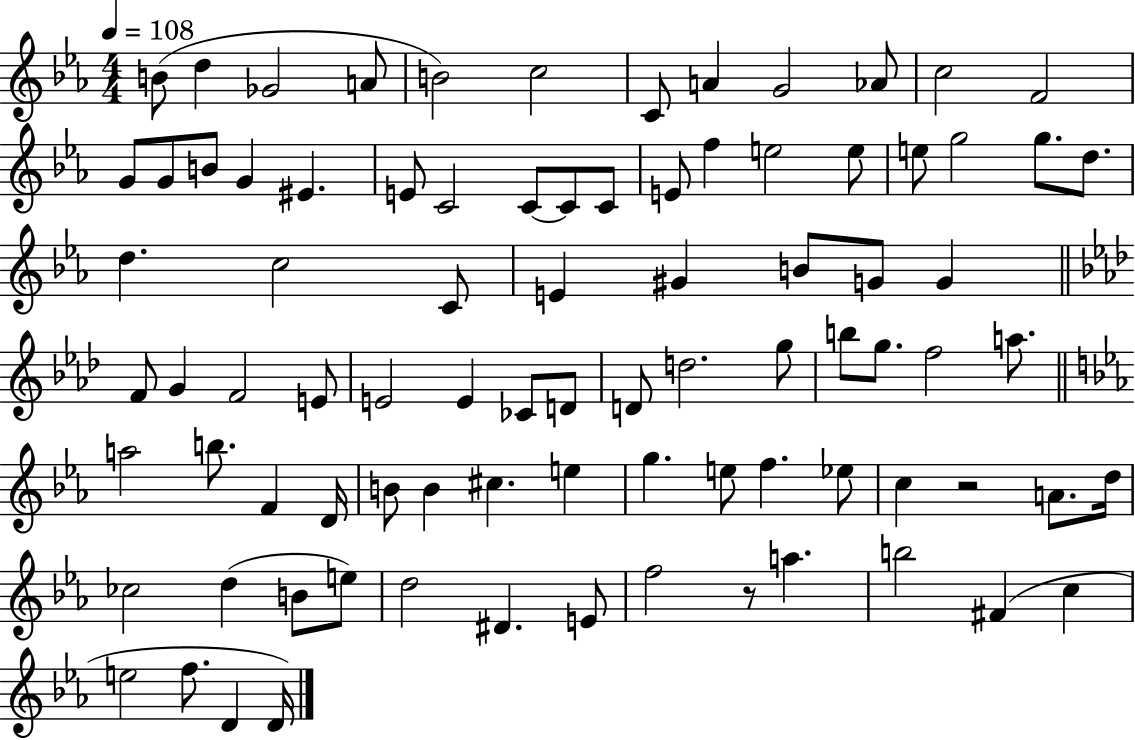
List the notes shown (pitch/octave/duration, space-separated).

B4/e D5/q Gb4/h A4/e B4/h C5/h C4/e A4/q G4/h Ab4/e C5/h F4/h G4/e G4/e B4/e G4/q E#4/q. E4/e C4/h C4/e C4/e C4/e E4/e F5/q E5/h E5/e E5/e G5/h G5/e. D5/e. D5/q. C5/h C4/e E4/q G#4/q B4/e G4/e G4/q F4/e G4/q F4/h E4/e E4/h E4/q Cb4/e D4/e D4/e D5/h. G5/e B5/e G5/e. F5/h A5/e. A5/h B5/e. F4/q D4/s B4/e B4/q C#5/q. E5/q G5/q. E5/e F5/q. Eb5/e C5/q R/h A4/e. D5/s Cb5/h D5/q B4/e E5/e D5/h D#4/q. E4/e F5/h R/e A5/q. B5/h F#4/q C5/q E5/h F5/e. D4/q D4/s